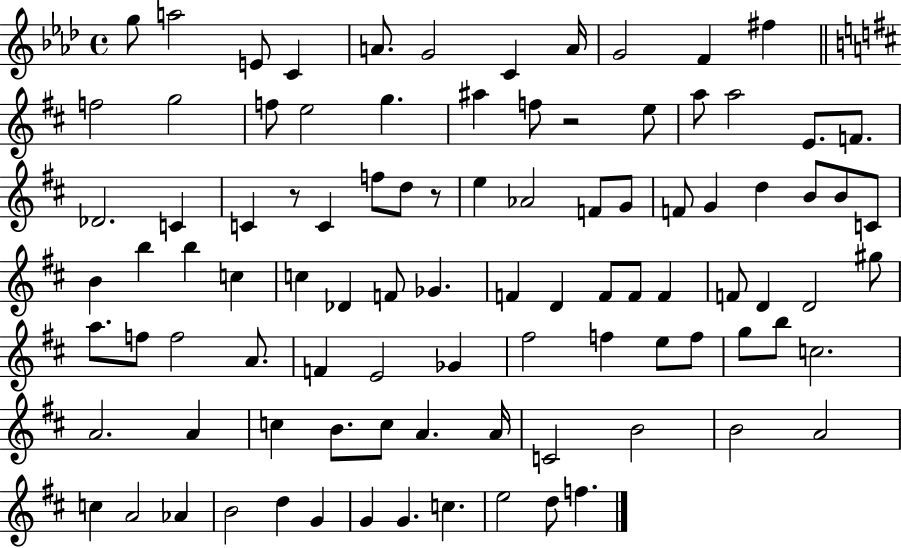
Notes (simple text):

G5/e A5/h E4/e C4/q A4/e. G4/h C4/q A4/s G4/h F4/q F#5/q F5/h G5/h F5/e E5/h G5/q. A#5/q F5/e R/h E5/e A5/e A5/h E4/e. F4/e. Db4/h. C4/q C4/q R/e C4/q F5/e D5/e R/e E5/q Ab4/h F4/e G4/e F4/e G4/q D5/q B4/e B4/e C4/e B4/q B5/q B5/q C5/q C5/q Db4/q F4/e Gb4/q. F4/q D4/q F4/e F4/e F4/q F4/e D4/q D4/h G#5/e A5/e. F5/e F5/h A4/e. F4/q E4/h Gb4/q F#5/h F5/q E5/e F5/e G5/e B5/e C5/h. A4/h. A4/q C5/q B4/e. C5/e A4/q. A4/s C4/h B4/h B4/h A4/h C5/q A4/h Ab4/q B4/h D5/q G4/q G4/q G4/q. C5/q. E5/h D5/e F5/q.